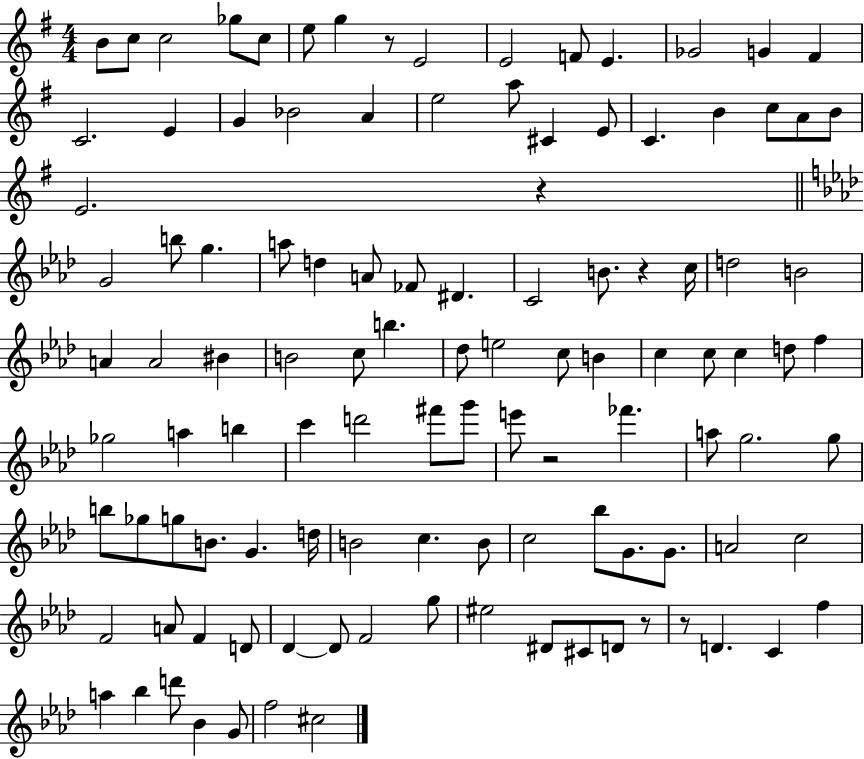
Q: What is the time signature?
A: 4/4